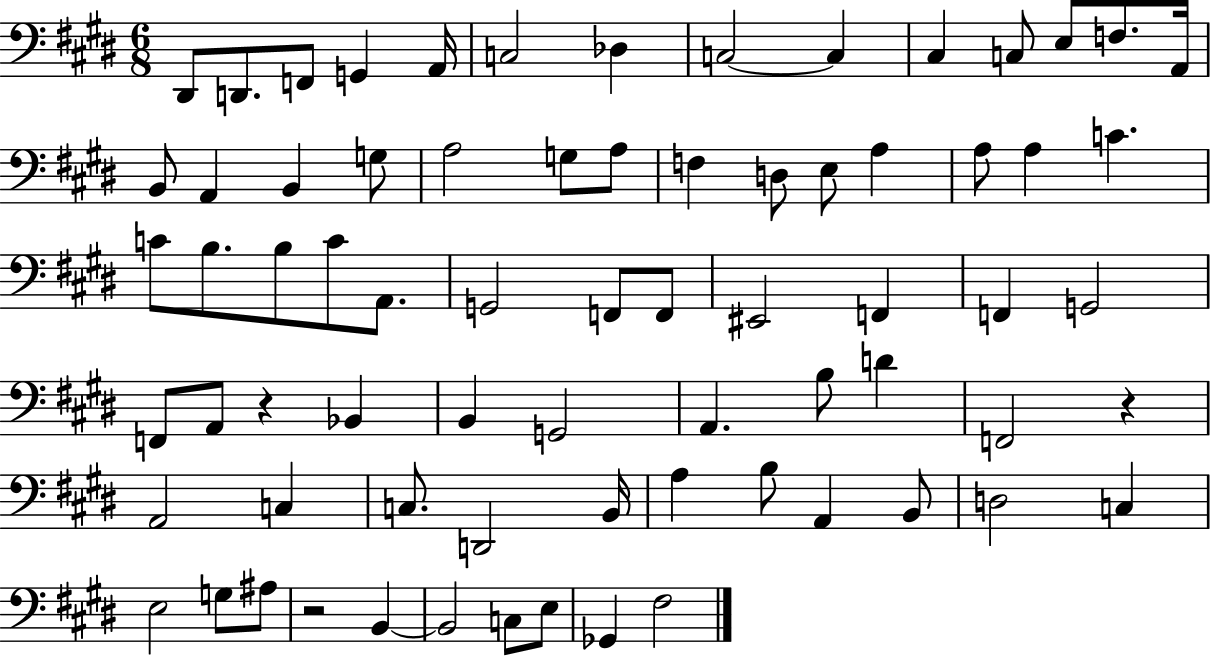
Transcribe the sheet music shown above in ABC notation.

X:1
T:
M:6/8
L:1/8
K:E clef=bass
D,, =D,,3/2 =F,, =G,,2 A,,/2 | =C,4 _D,2 | =C,4- =C,2 | C,2 =C, E, =F,3/2 A,,/2 |
B,, A,,2 B,,2 =G, | A,4 =G, A, | =F,2 =D, E, A,2 | A, A,2 =C3 |
=C B,3/2 B, =C A,,3/2 | =G,,4 =F,, =F,, | ^E,,4 =F,,2 | =F,,2 =G,,4 |
=F,, A,, z2 _B,,2 | B,,2 =G,,4 | A,,3 B, =D2 | =F,,4 z2 |
A,,4 =C,2 | =C,3/2 =D,,4 B,,/2 | A,2 B, A,,2 B,, | =D,4 =C,2 |
E,4 =G, ^A, | z4 B,,2- | B,,4 =C, E, | _G,,2 F,4 |]